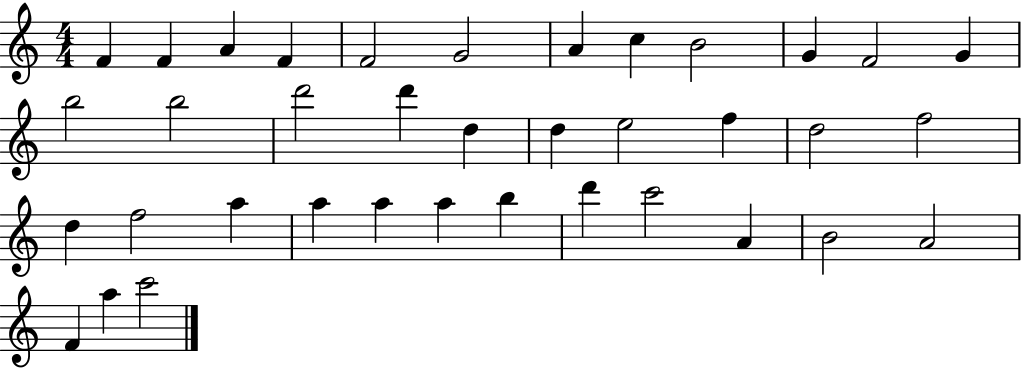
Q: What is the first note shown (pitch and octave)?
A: F4